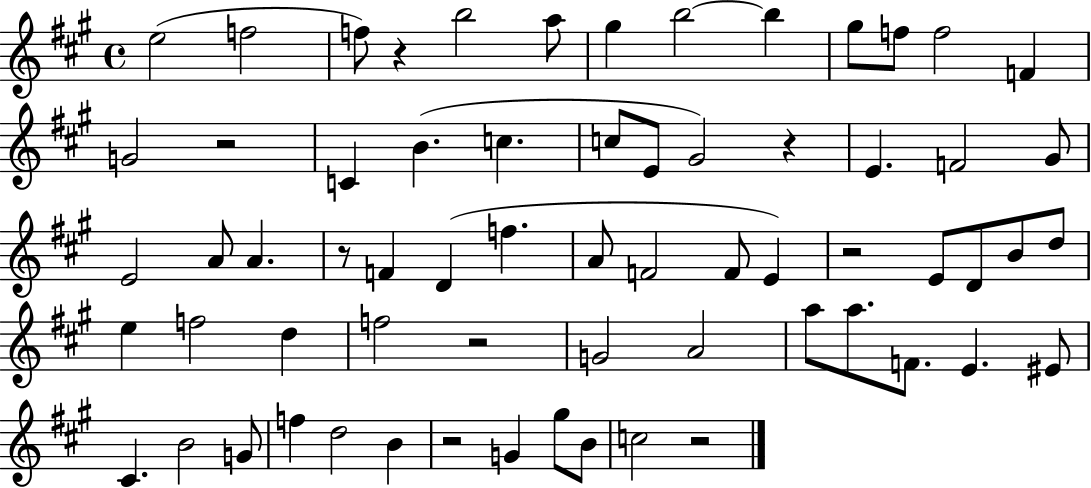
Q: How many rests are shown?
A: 8